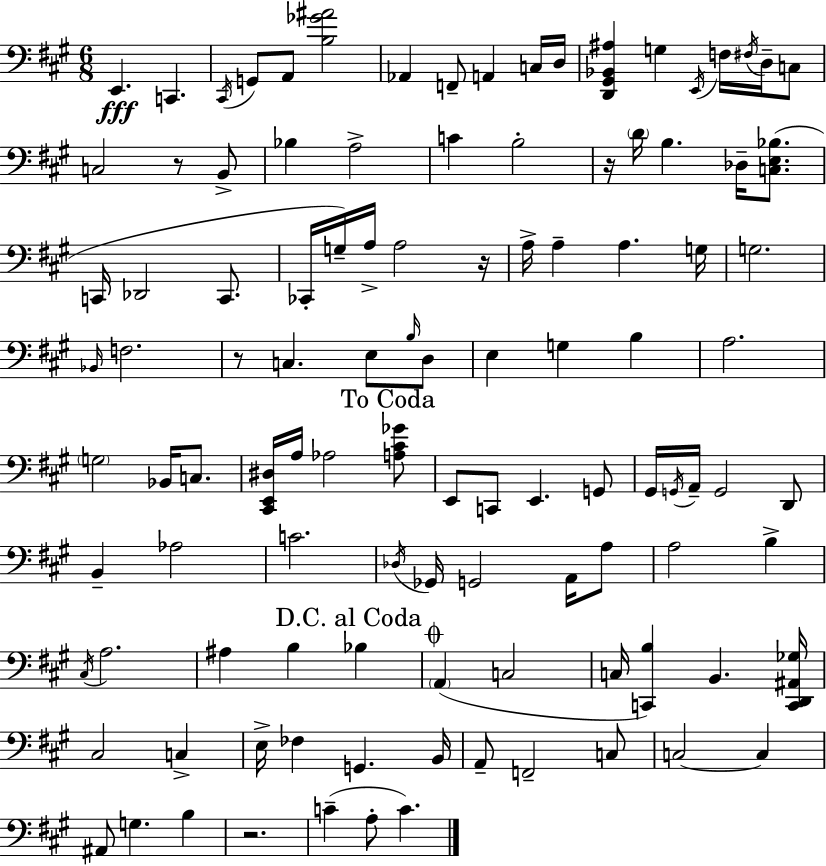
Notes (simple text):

E2/q. C2/q. {C#2/s} G2/e A2/e [B3,Gb4,A#4]/h Ab2/q F2/e A2/q C3/s D3/s [D2,G#2,Bb2,A#3]/q G3/q {E2/s} F3/s {F#3/s} D3/s C3/e C3/h R/e B2/e Bb3/q A3/h C4/q B3/h R/s D4/s B3/q. Db3/s [C3,E3,Bb3]/e. C2/s Db2/h C2/e. Cb2/s G3/s A3/s A3/h R/s A3/s A3/q A3/q. G3/s G3/h. {Bb2/s} F3/h. R/e C3/q. E3/e {B3/s} D3/e E3/q G3/q B3/q A3/h. G3/h Bb2/s C3/e. [C#2,E2,D#3]/s A3/s Ab3/h [A3,C#4,Gb4]/e E2/e C2/e E2/q. G2/e G#2/s {G2/s} A2/s G2/h D2/e B2/q Ab3/h C4/h. {Db3/s} Gb2/s G2/h A2/s A3/e A3/h B3/q {C#3/s} A3/h. A#3/q B3/q Bb3/q A2/q C3/h C3/s [C2,B3]/q B2/q. [C2,D2,A#2,Gb3]/s C#3/h C3/q E3/s Fb3/q G2/q. B2/s A2/e F2/h C3/e C3/h C3/q A#2/e G3/q. B3/q R/h. C4/q A3/e C4/q.